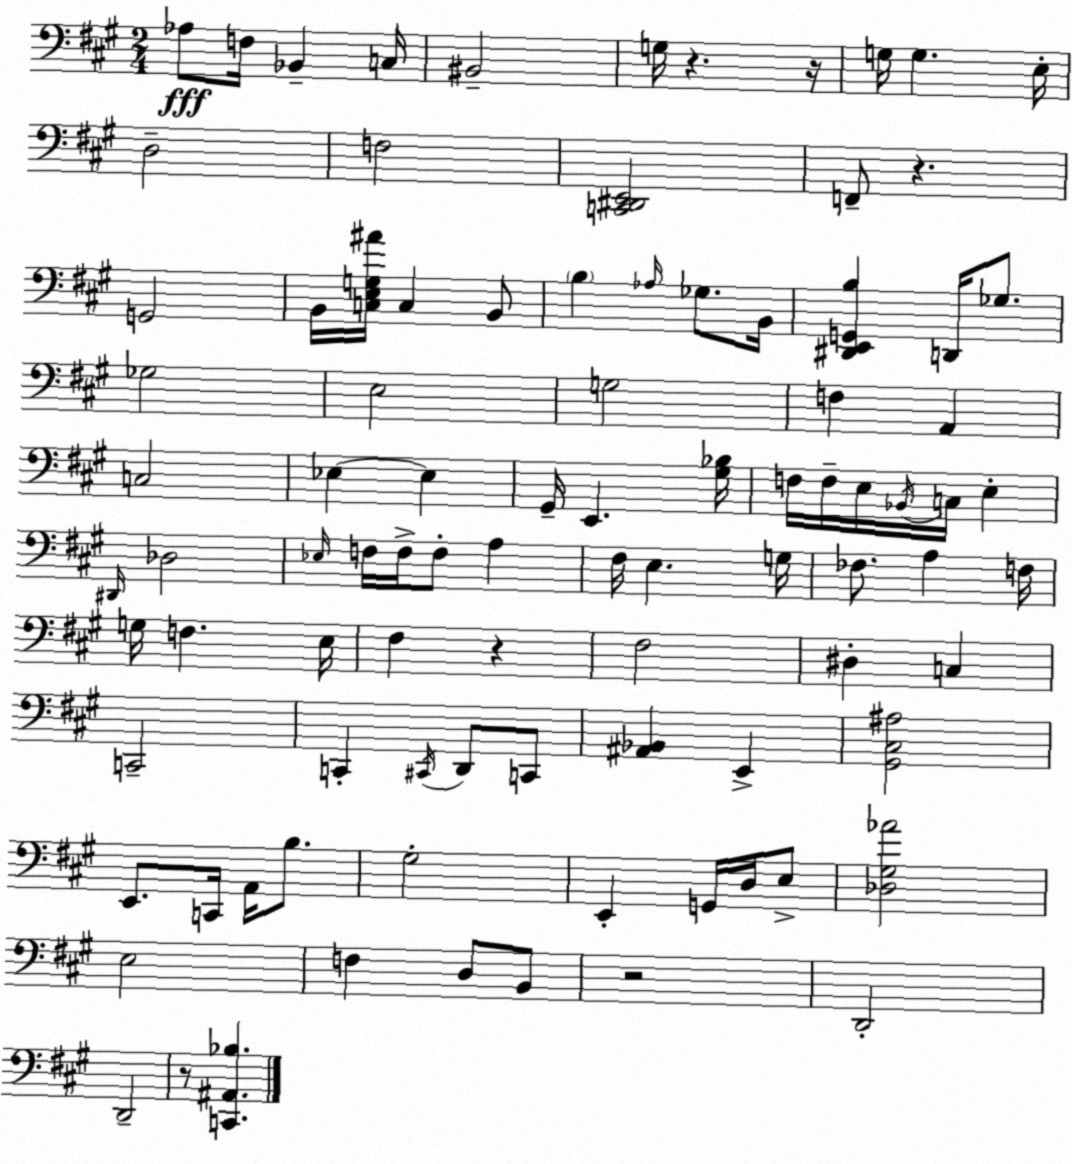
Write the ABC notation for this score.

X:1
T:
M:2/4
L:1/8
K:A clef=bass
!fff!_A, =F,/2 !tenuto!_B,,2 =C,/2 | !tenuto!^B,,4 | =G,/2 z3 z/2 | =G,/2 =G,3 .E,/2 |
!tenuto!D,4 | =F,4 | [=C,,^D,,E,,]4 | !tenuto!=F,, z3 |
=G,,4 | B,,/2 [=C,E,=G,^A]/2 =C,2 B,, | B,2 {_A,/2} _G,3/2 B,,/2 | [^D,,E,,=G,,B,]2 =D,,/2 _G,3/2 |
_G,4 | E,4 | =G,4 | =F,2 A,,2 |
=C,4 | _E,2- _E,2 | !tenuto!G,,/2 E,,3 [G,_B,]/2 | =F,/2 !tenuto!=F,/2 E,/2 {/_B,,/2} =C,/2 .E,2 |
{^D,,/2} _D,4 | {_E,/2} =F,/2 !accent!=F,/2 .=F, A,2 | F,/2 E,3 =G,/2 | _F,3/2 A,2 =F,/2 |
=G,/2 =F,3 E,/2 | F,2 z2 | F,4 | .^D,2 =C,2 |
!tenuto!=C,,4 | .=C,,2 {/^C,,/2} D,, =C,, | [^A,,_B,,]2 !accent!E,,2 | [G,,C,^A,]4 |
E,,3/2 =C,,/2 A,,/2 B,3/2 | .G,4 | .E,,2 =G,,/2 D,/2 !accent!E, | [_D,G,_A]4 |
E,4 | =F,2 D, B,, | z4 | .D,,4 |
!tenuto!D,,4 | z [=C,,^A,,_B,]3 |]